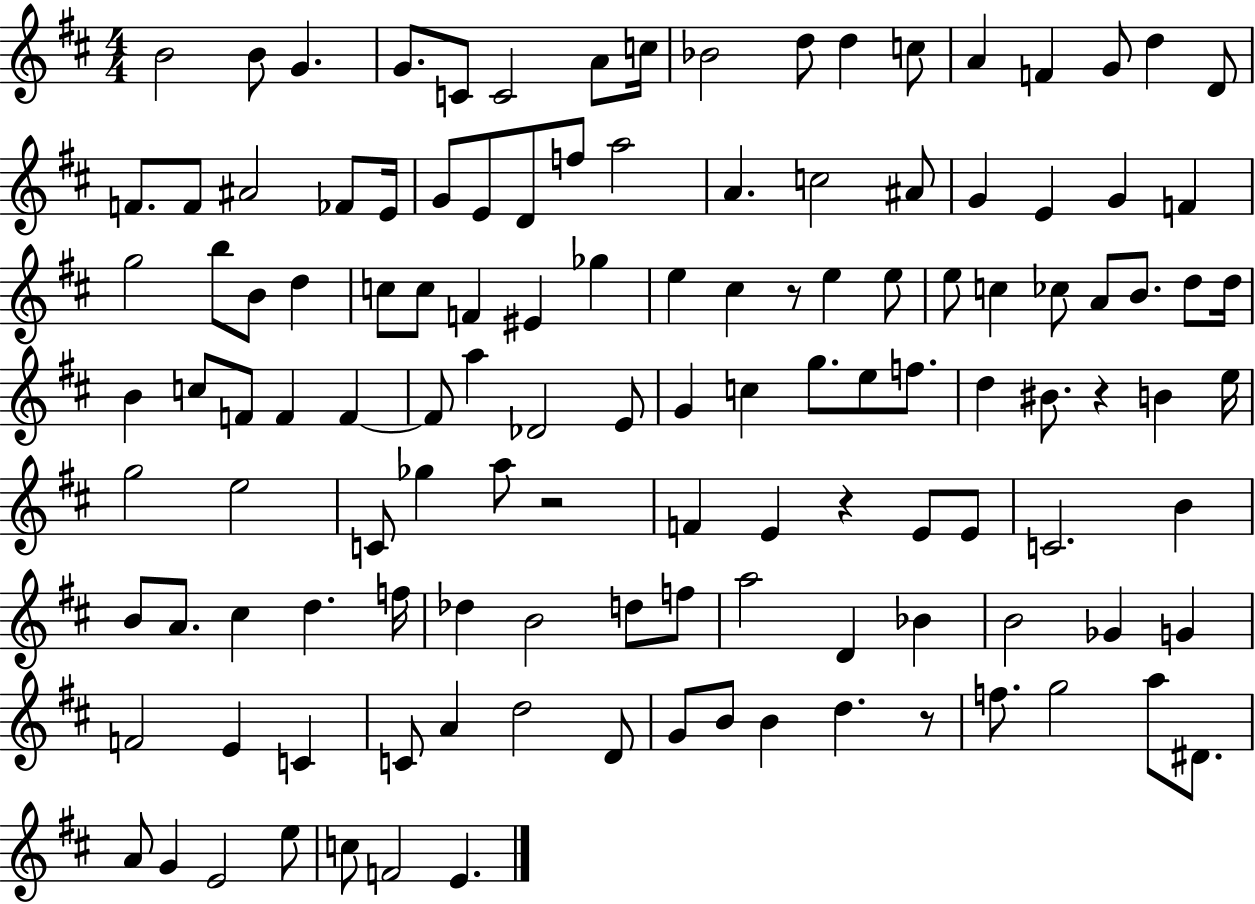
{
  \clef treble
  \numericTimeSignature
  \time 4/4
  \key d \major
  b'2 b'8 g'4. | g'8. c'8 c'2 a'8 c''16 | bes'2 d''8 d''4 c''8 | a'4 f'4 g'8 d''4 d'8 | \break f'8. f'8 ais'2 fes'8 e'16 | g'8 e'8 d'8 f''8 a''2 | a'4. c''2 ais'8 | g'4 e'4 g'4 f'4 | \break g''2 b''8 b'8 d''4 | c''8 c''8 f'4 eis'4 ges''4 | e''4 cis''4 r8 e''4 e''8 | e''8 c''4 ces''8 a'8 b'8. d''8 d''16 | \break b'4 c''8 f'8 f'4 f'4~ | f'8 a''4 des'2 e'8 | g'4 c''4 g''8. e''8 f''8. | d''4 bis'8. r4 b'4 e''16 | \break g''2 e''2 | c'8 ges''4 a''8 r2 | f'4 e'4 r4 e'8 e'8 | c'2. b'4 | \break b'8 a'8. cis''4 d''4. f''16 | des''4 b'2 d''8 f''8 | a''2 d'4 bes'4 | b'2 ges'4 g'4 | \break f'2 e'4 c'4 | c'8 a'4 d''2 d'8 | g'8 b'8 b'4 d''4. r8 | f''8. g''2 a''8 dis'8. | \break a'8 g'4 e'2 e''8 | c''8 f'2 e'4. | \bar "|."
}